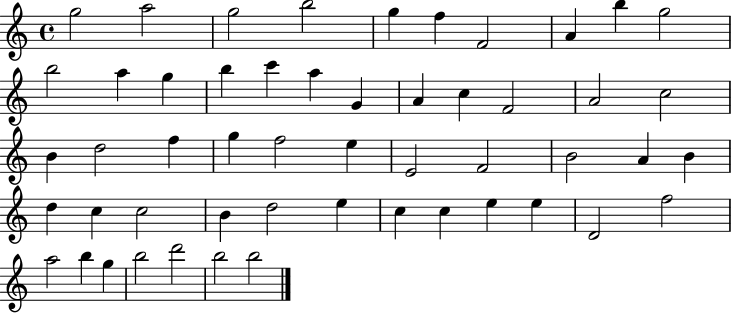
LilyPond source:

{
  \clef treble
  \time 4/4
  \defaultTimeSignature
  \key c \major
  g''2 a''2 | g''2 b''2 | g''4 f''4 f'2 | a'4 b''4 g''2 | \break b''2 a''4 g''4 | b''4 c'''4 a''4 g'4 | a'4 c''4 f'2 | a'2 c''2 | \break b'4 d''2 f''4 | g''4 f''2 e''4 | e'2 f'2 | b'2 a'4 b'4 | \break d''4 c''4 c''2 | b'4 d''2 e''4 | c''4 c''4 e''4 e''4 | d'2 f''2 | \break a''2 b''4 g''4 | b''2 d'''2 | b''2 b''2 | \bar "|."
}